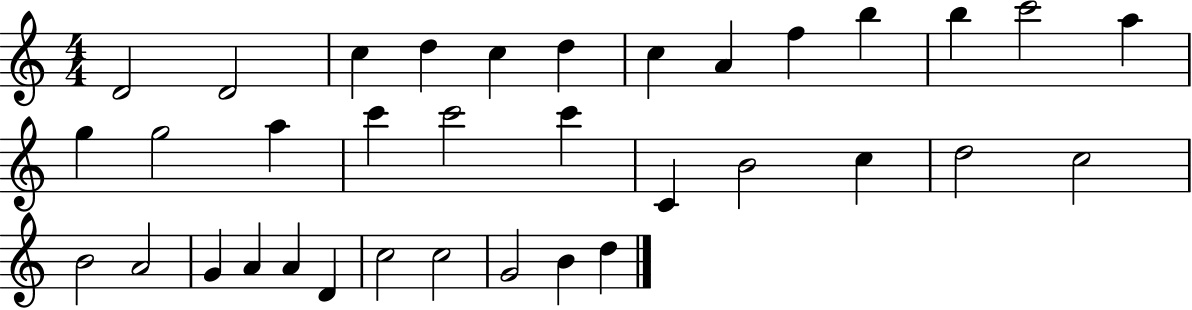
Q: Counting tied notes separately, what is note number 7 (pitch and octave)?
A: C5